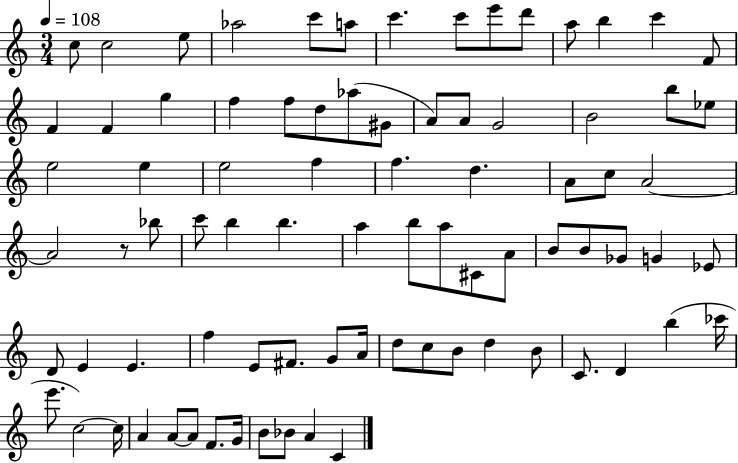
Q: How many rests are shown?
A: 1